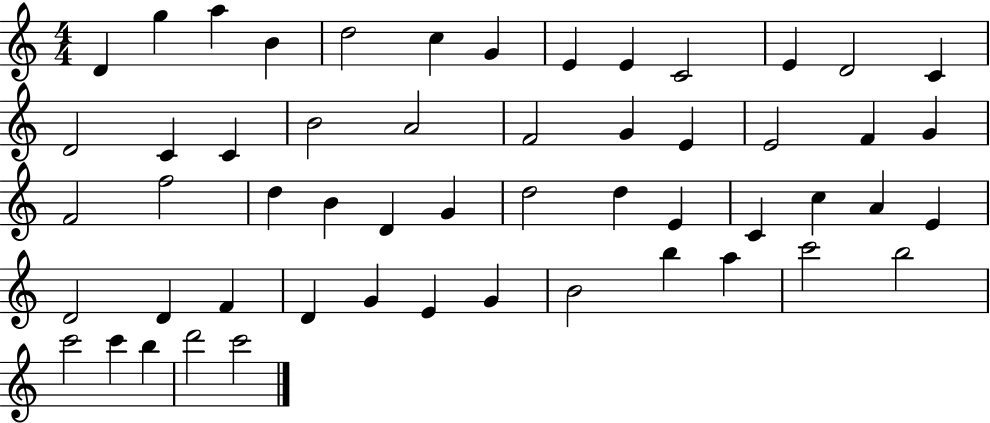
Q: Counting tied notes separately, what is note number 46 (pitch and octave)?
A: B5